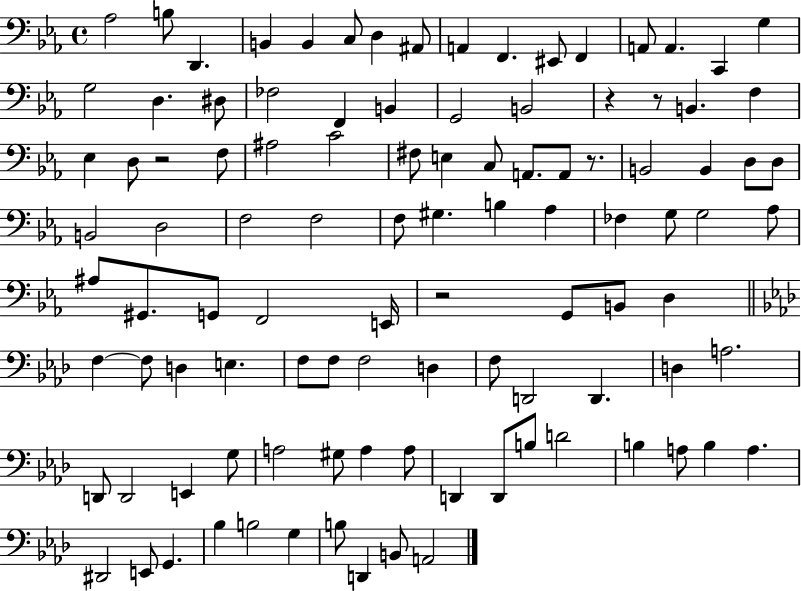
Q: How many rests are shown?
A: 5